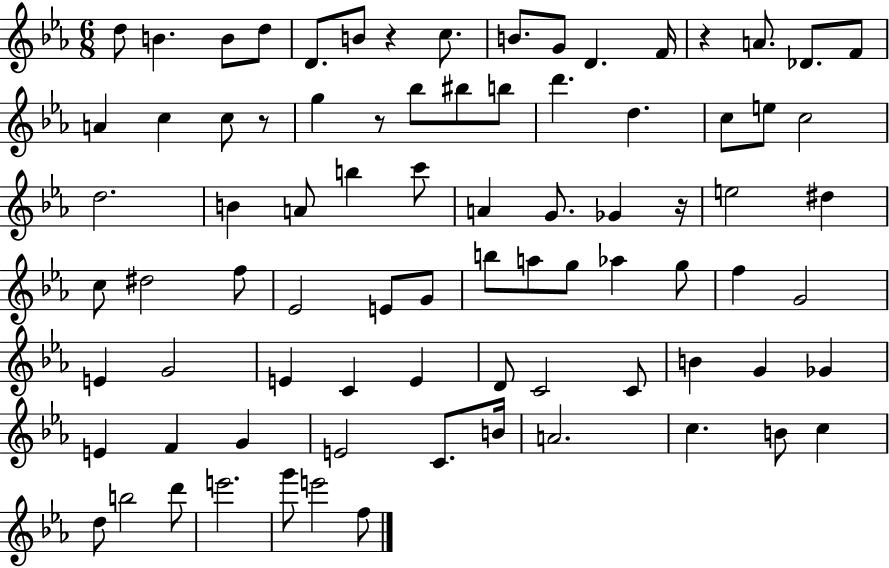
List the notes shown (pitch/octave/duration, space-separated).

D5/e B4/q. B4/e D5/e D4/e. B4/e R/q C5/e. B4/e. G4/e D4/q. F4/s R/q A4/e. Db4/e. F4/e A4/q C5/q C5/e R/e G5/q R/e Bb5/e B#5/e B5/e D6/q. D5/q. C5/e E5/e C5/h D5/h. B4/q A4/e B5/q C6/e A4/q G4/e. Gb4/q R/s E5/h D#5/q C5/e D#5/h F5/e Eb4/h E4/e G4/e B5/e A5/e G5/e Ab5/q G5/e F5/q G4/h E4/q G4/h E4/q C4/q E4/q D4/e C4/h C4/e B4/q G4/q Gb4/q E4/q F4/q G4/q E4/h C4/e. B4/s A4/h. C5/q. B4/e C5/q D5/e B5/h D6/e E6/h. G6/e E6/h F5/e